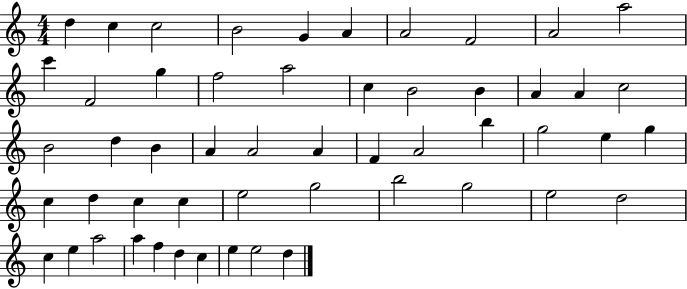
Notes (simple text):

D5/q C5/q C5/h B4/h G4/q A4/q A4/h F4/h A4/h A5/h C6/q F4/h G5/q F5/h A5/h C5/q B4/h B4/q A4/q A4/q C5/h B4/h D5/q B4/q A4/q A4/h A4/q F4/q A4/h B5/q G5/h E5/q G5/q C5/q D5/q C5/q C5/q E5/h G5/h B5/h G5/h E5/h D5/h C5/q E5/q A5/h A5/q F5/q D5/q C5/q E5/q E5/h D5/q